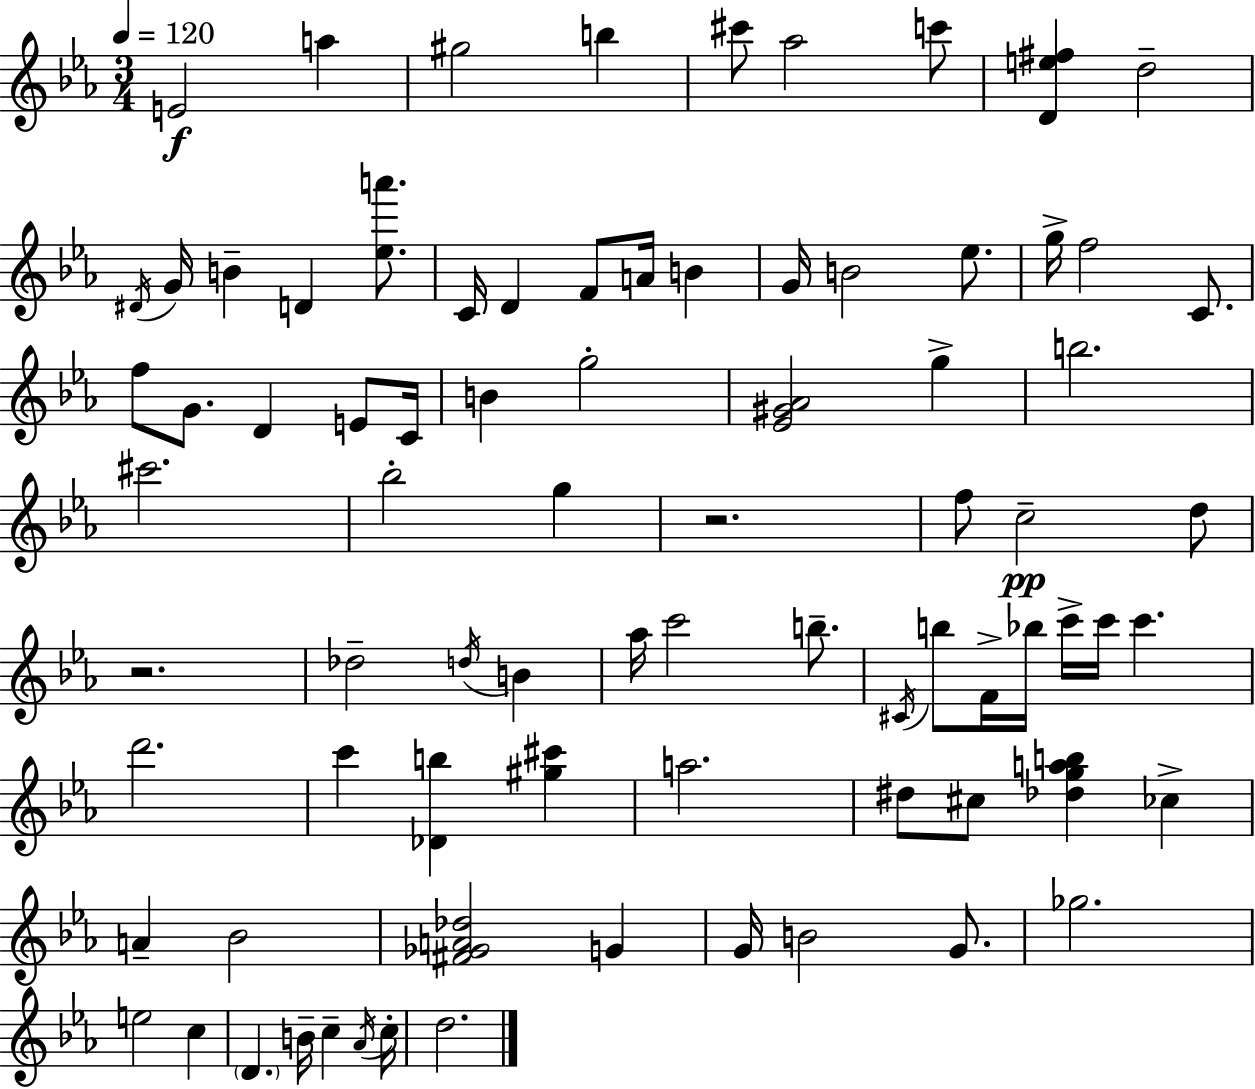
{
  \clef treble
  \numericTimeSignature
  \time 3/4
  \key ees \major
  \tempo 4 = 120
  e'2\f a''4 | gis''2 b''4 | cis'''8 aes''2 c'''8 | <d' e'' fis''>4 d''2-- | \break \acciaccatura { dis'16 } g'16 b'4-- d'4 <ees'' a'''>8. | c'16 d'4 f'8 a'16 b'4 | g'16 b'2 ees''8. | g''16-> f''2 c'8. | \break f''8 g'8. d'4 e'8 c'16 | b'4 g''2-. | <ees' gis' aes'>2 g''4-> | b''2. | \break cis'''2. | bes''2-. g''4 | r2. | f''8 c''2--\pp d''8 | \break r2. | des''2-- \acciaccatura { d''16 } b'4 | aes''16 c'''2 b''8.-- | \acciaccatura { cis'16 } b''8 f'16-> bes''16 c'''16-> c'''16 c'''4. | \break d'''2. | c'''4 <des' b''>4 <gis'' cis'''>4 | a''2. | dis''8 cis''8 <des'' g'' a'' b''>4 ces''4-> | \break a'4-- bes'2 | <fis' ges' a' des''>2 g'4 | g'16 b'2 g'8. | ges''2. | \break e''2 c''4 | \parenthesize d'4. b'16-- c''4-- \acciaccatura { aes'16 } c''16-. | d''2. | \bar "|."
}